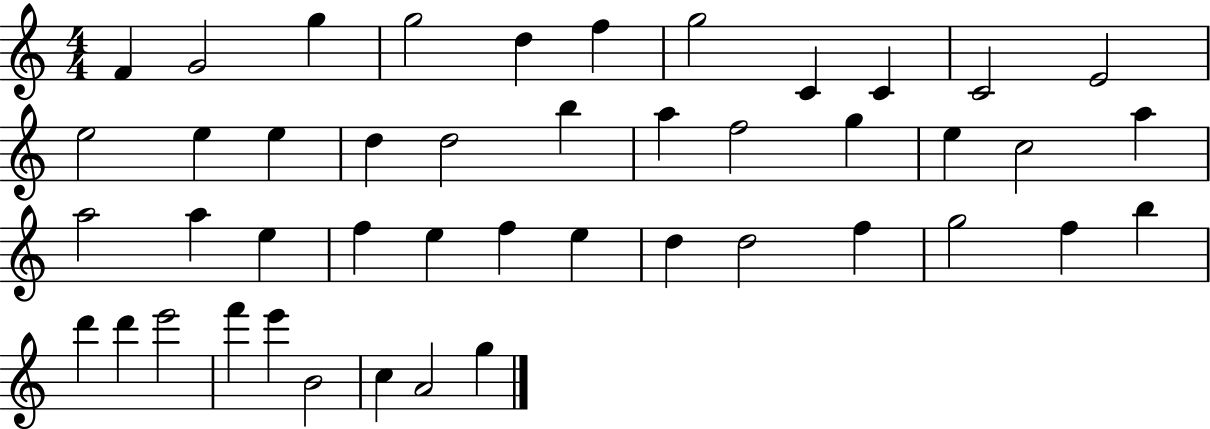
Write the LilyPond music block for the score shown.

{
  \clef treble
  \numericTimeSignature
  \time 4/4
  \key c \major
  f'4 g'2 g''4 | g''2 d''4 f''4 | g''2 c'4 c'4 | c'2 e'2 | \break e''2 e''4 e''4 | d''4 d''2 b''4 | a''4 f''2 g''4 | e''4 c''2 a''4 | \break a''2 a''4 e''4 | f''4 e''4 f''4 e''4 | d''4 d''2 f''4 | g''2 f''4 b''4 | \break d'''4 d'''4 e'''2 | f'''4 e'''4 b'2 | c''4 a'2 g''4 | \bar "|."
}